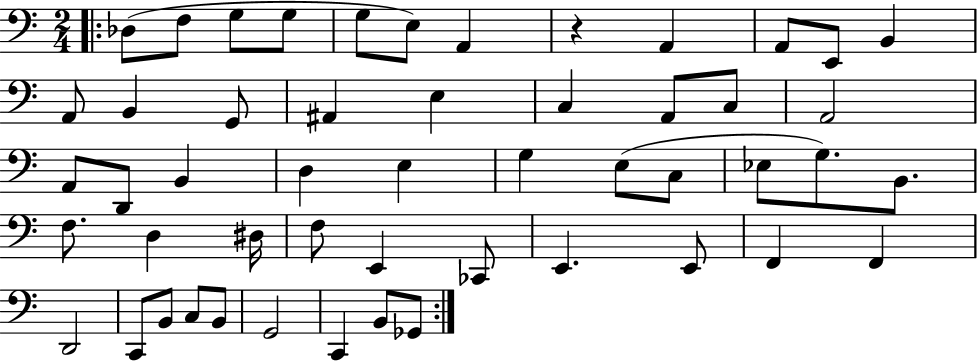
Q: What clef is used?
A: bass